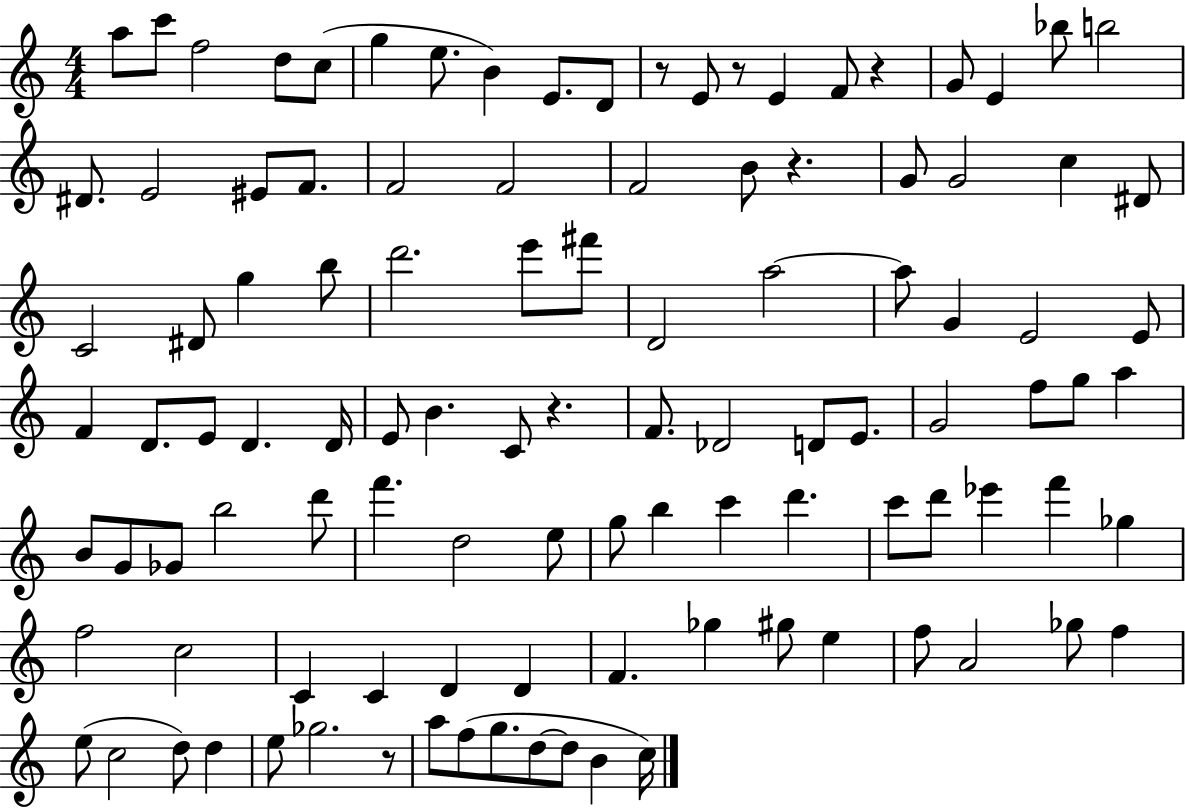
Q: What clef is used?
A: treble